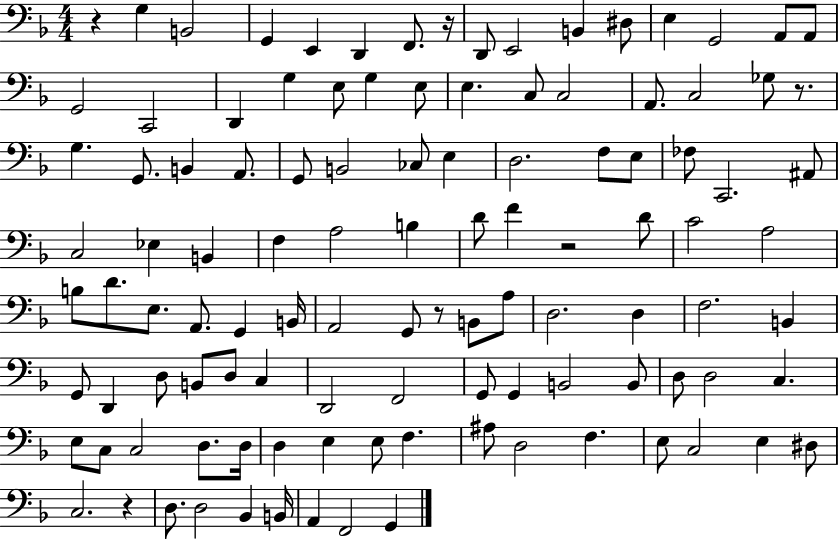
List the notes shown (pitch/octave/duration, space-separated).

R/q G3/q B2/h G2/q E2/q D2/q F2/e. R/s D2/e E2/h B2/q D#3/e E3/q G2/h A2/e A2/e G2/h C2/h D2/q G3/q E3/e G3/q E3/e E3/q. C3/e C3/h A2/e. C3/h Gb3/e R/e. G3/q. G2/e. B2/q A2/e. G2/e B2/h Cb3/e E3/q D3/h. F3/e E3/e Fb3/e C2/h. A#2/e C3/h Eb3/q B2/q F3/q A3/h B3/q D4/e F4/q R/h D4/e C4/h A3/h B3/e D4/e. E3/e. A2/e. G2/q B2/s A2/h G2/e R/e B2/e A3/e D3/h. D3/q F3/h. B2/q G2/e D2/q D3/e B2/e D3/e C3/q D2/h F2/h G2/e G2/q B2/h B2/e D3/e D3/h C3/q. E3/e C3/e C3/h D3/e. D3/s D3/q E3/q E3/e F3/q. A#3/e D3/h F3/q. E3/e C3/h E3/q D#3/e C3/h. R/q D3/e. D3/h Bb2/q B2/s A2/q F2/h G2/q